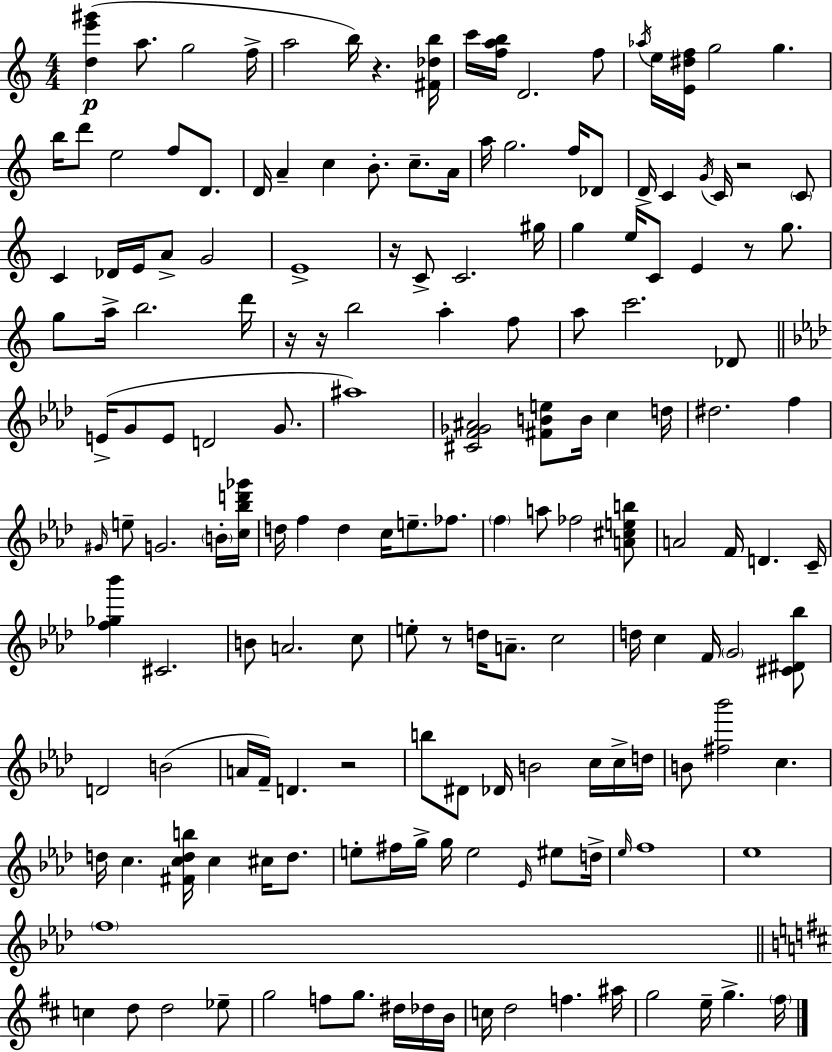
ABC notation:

X:1
T:
M:4/4
L:1/8
K:Am
(!p![de'^g']2 a3/2 =g4 !accent!f/2 | a4 b/2) z3 [^F_db]/2 | c'/2 [fab]/2 D6 f | {/_a/2} e/2 [E^df]/2 g4 g3 |
b/2 d' e4 f D3/2 | D/2 !tenuto!A2 c2 .B3/2 !tenuto!c3/2 A/2 | a/2 g6 f/2 _D | !accent!D/2 C2 {/G/2} C/2 z4 C |
C2 _D/2 E/2 !accent!A G4 | !accent!E8 | z/2 !accent!C C6 ^g/2 | g2 e/2 C E2 z g3/2 |
g !accent!a/2 b6 d'/2 | z/2 z/2 b4 .a2 f | a c'6 _D ||
K:Fm
(!accent!=E/2 G =E =D4 G3/2 | ^a8) | [^CF_G^A]4 [^F=B=e] =B/2 =c2 =d/2 | ^d6 f2 |
{^G/2} !tenuto!=e =G6 .=B/2 [c_b=d'_g']/2 | =d/2 f2 =d2 c/2 !tenuto!=e3/2 _f3/2 | f2 =a _f4 [=A^c=e=b] | =A4 F/2 =D3 !tenuto!C/2 |
[f_gb']2 ^C6 | =B =A6 c | .=e z =d/2 !tenuto!=A3/2 c4 | =d/2 c2 F/2 G4 [^C^Db] |
=D4 (=B4 | =A/2 !tenuto!F/2) =D3 z4 | =b ^D _D/2 =B4 c/2 !accent!c/2 =d/2 | =B [^f_b']4 c3 |
=d/2 c3 [^Fc=d=b]/2 c2 ^c/2 =d3/2 | .=e ^f/2 !accent!g/2 g/2 =e4 {_E/2} ^e !accent!=d/2 | {e/2} f8 | e8 |
f8 ||
K:D
=c2 d d4 !tenuto!_e | g4 =f g3/2 ^d/2 _d/2 B/2 | =c/2 d4 =f3 ^a/2 | g4 !tenuto!e/2 !accent!g3 f/2 |]